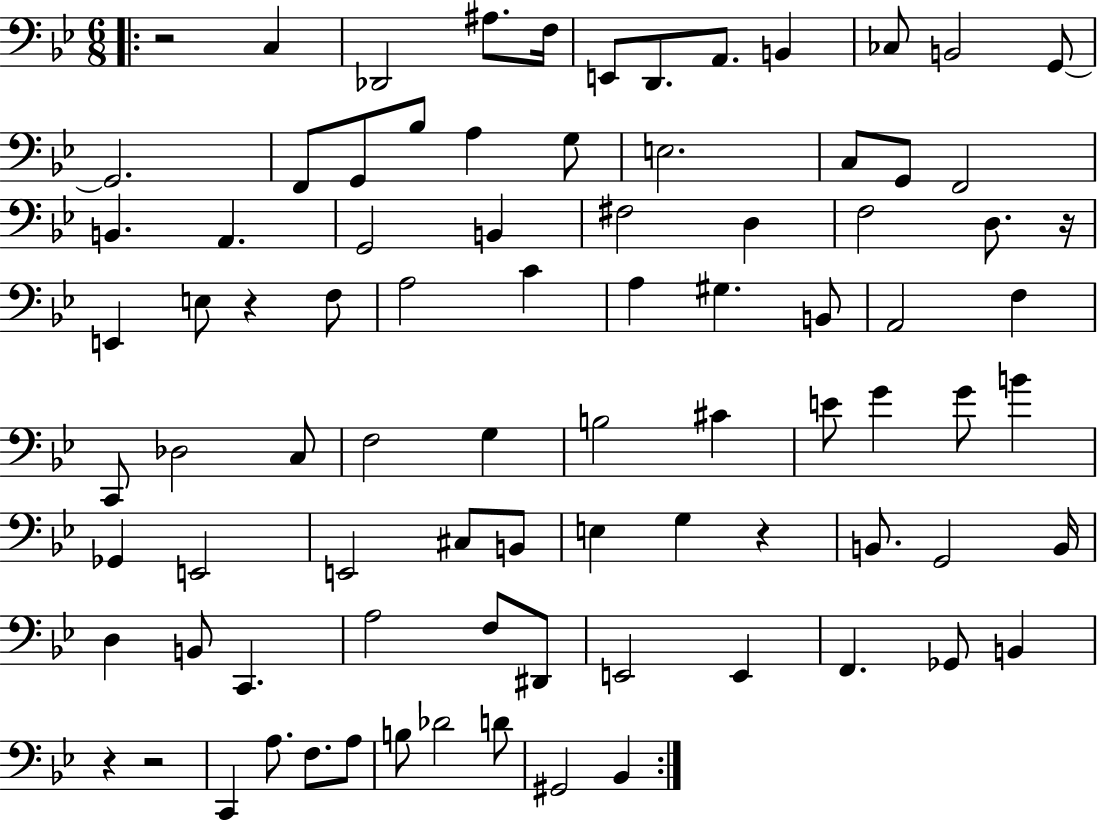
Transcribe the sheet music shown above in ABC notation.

X:1
T:
M:6/8
L:1/8
K:Bb clef=bass
|: z4 C,2 | _D,,4 ^A,3/2 F,/2 | =E,, D,,3/2 A,,3/2 =B,,2 | _C, =B,,4 G,,- |
G,,6 | F,, G,, B, A,2 G, | =E,6 | C, G,, F,,4 |
=B,,3 A,,3 | G,,4 =B,,2 | ^F,4 D,2 | F,4 D,3/2 z/2 |
=E,,2 =E, z2 F, | A,4 C2 | A,2 ^G,3 =B,, | A,,4 F,2 |
C,, _D,4 C, | F,4 G,2 | =B,4 ^C2 | =E G2 G =B2 |
_G,,2 =E,,4 | =E,,4 ^C, =B,, | =E,2 G,2 z2 | =B,,3/2 G,,4 =B,,/2 |
D,2 =B,, C,,3 | A,4 F, ^D,, | =E,,4 =E,,2 | F,,3 _G,, =B,,2 |
z2 z4 | C,,2 A,3/2 F,3/2 A, | =B, _D4 =D | ^G,,4 B,,2 :|